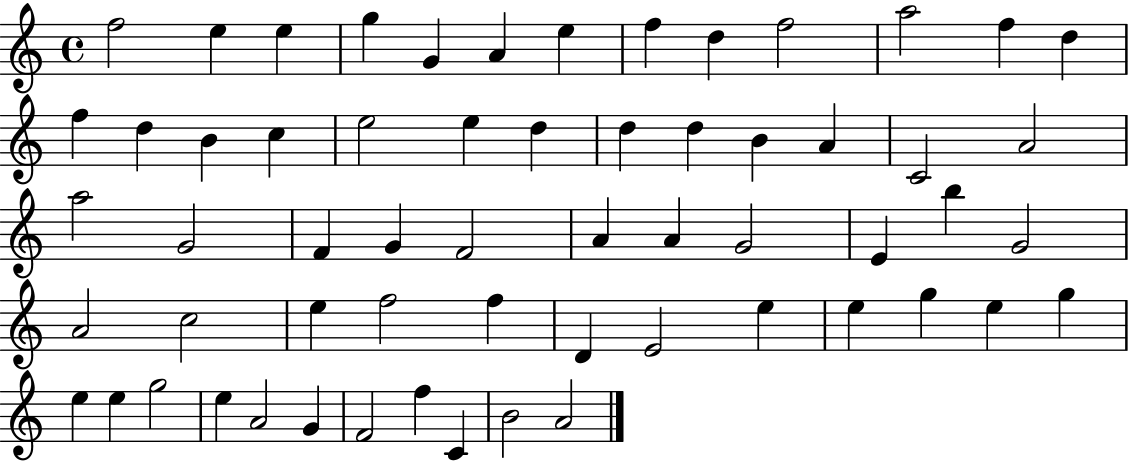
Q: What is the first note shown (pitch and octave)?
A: F5